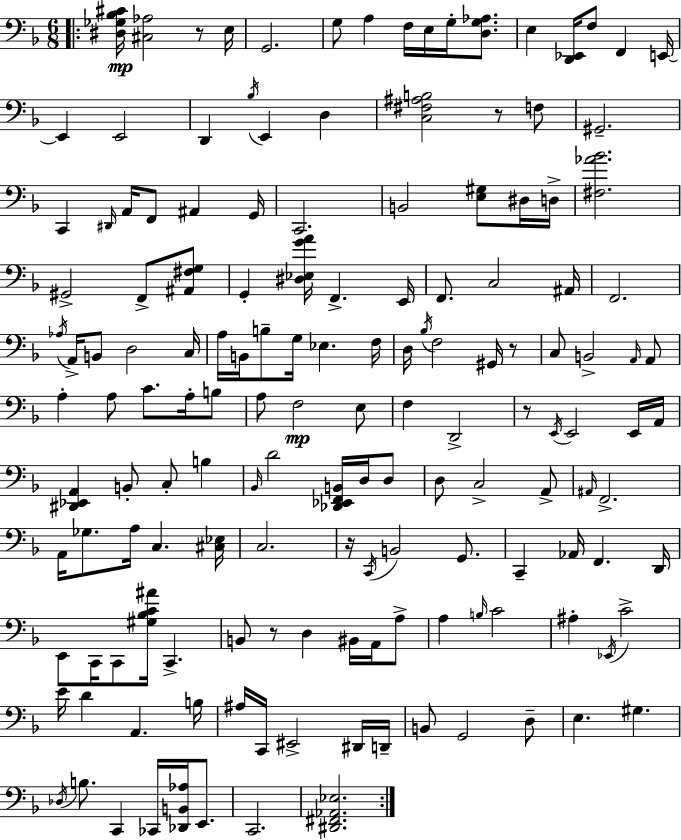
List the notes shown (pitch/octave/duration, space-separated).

[D#3,Gb3,Bb3,C#4]/s [C#3,Ab3]/h R/e E3/s G2/h. G3/e A3/q F3/s E3/s G3/s [D3,G3,Ab3]/e. E3/q [D2,Eb2]/s F3/e F2/q E2/s E2/q E2/h D2/q {Bb3/s} E2/q D3/q [C3,F#3,A#3,B3]/h R/e F3/e G#2/h. C2/q {D#2/s} A2/s F2/e A#2/q G2/s C2/h. B2/h [E3,G#3]/e D#3/s D3/s [F#3,Ab4,Bb4]/h. G#2/h F2/e [A#2,F#3,G3]/e G2/q [D#3,Eb3,G4,A4]/s F2/q. E2/s F2/e. C3/h A#2/s F2/h. {Ab3/s} A2/s B2/e D3/h C3/s A3/s B2/s B3/e G3/s Eb3/q. F3/s D3/s {Bb3/s} F3/h G#2/s R/e C3/e B2/h {A2/s} A2/e A3/q A3/e C4/e. A3/s B3/e A3/e F3/h E3/e F3/q D2/h R/e {E2/s} E2/h E2/s A2/s [D#2,Eb2,A2]/q B2/e C3/e B3/q {Bb2/s} D4/h [Db2,Eb2,F2,B2]/s D3/s D3/e D3/e C3/h A2/e {A#2/s} F2/h. A2/s Gb3/e. A3/s C3/q. [C#3,Eb3]/s C3/h. R/s {C2/s} B2/h G2/e. C2/q Ab2/s F2/q. D2/s E2/e C2/s C2/e [G#3,Bb3,C4,A#4]/s C2/q. B2/e R/e D3/q B#2/s A2/s A3/e A3/q {B3/s} C4/h A#3/q {Eb2/s} C4/h E4/s D4/q A2/q. B3/s A#3/s C2/s E#2/h D#2/s D2/s B2/e G2/h D3/e E3/q. G#3/q. {Db3/s} B3/e. C2/q Cb2/s [Db2,B2,Ab3]/s E2/e. C2/h. [D#2,F#2,Ab2,Eb3]/h.